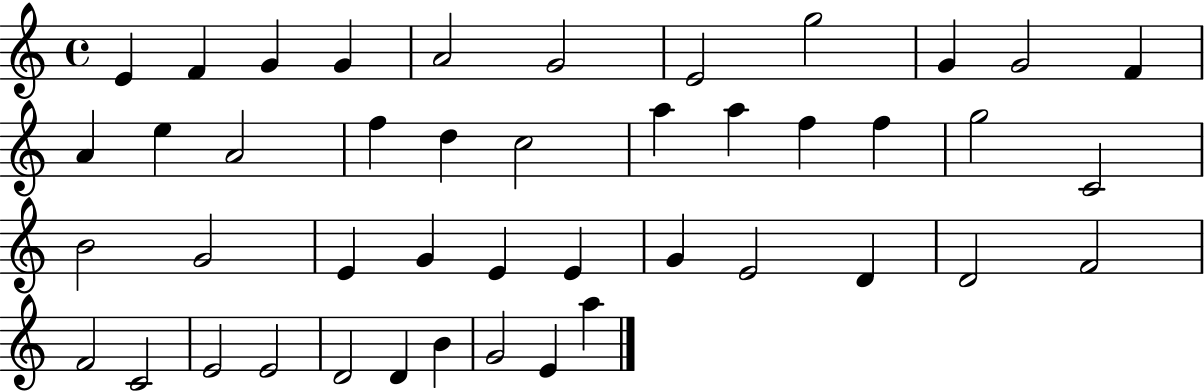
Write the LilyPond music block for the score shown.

{
  \clef treble
  \time 4/4
  \defaultTimeSignature
  \key c \major
  e'4 f'4 g'4 g'4 | a'2 g'2 | e'2 g''2 | g'4 g'2 f'4 | \break a'4 e''4 a'2 | f''4 d''4 c''2 | a''4 a''4 f''4 f''4 | g''2 c'2 | \break b'2 g'2 | e'4 g'4 e'4 e'4 | g'4 e'2 d'4 | d'2 f'2 | \break f'2 c'2 | e'2 e'2 | d'2 d'4 b'4 | g'2 e'4 a''4 | \break \bar "|."
}